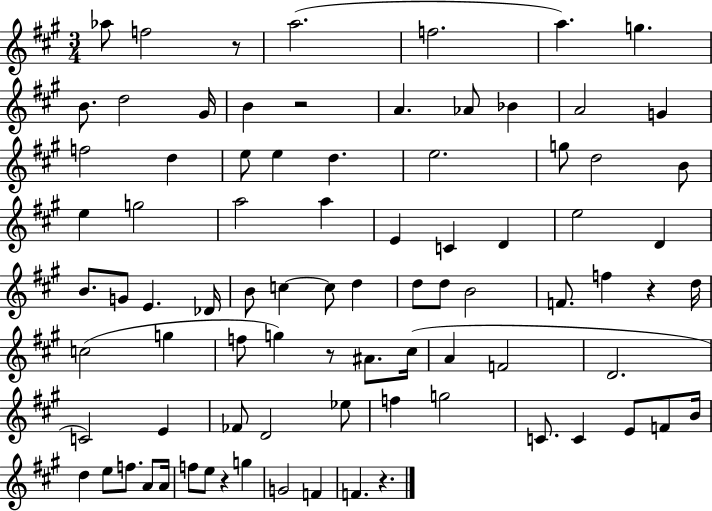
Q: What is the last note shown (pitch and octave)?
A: F4